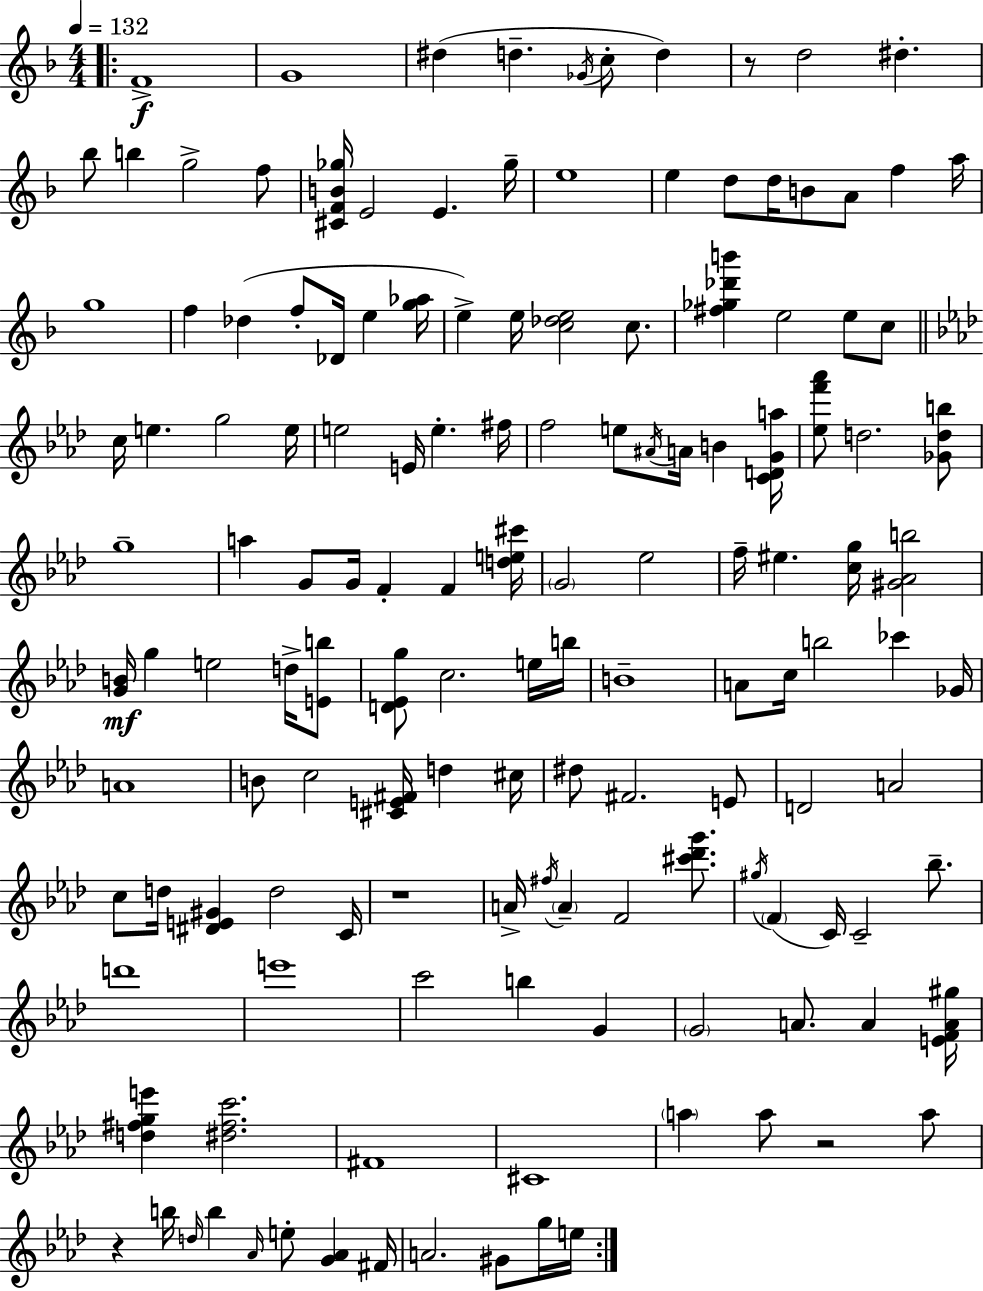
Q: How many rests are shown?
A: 4